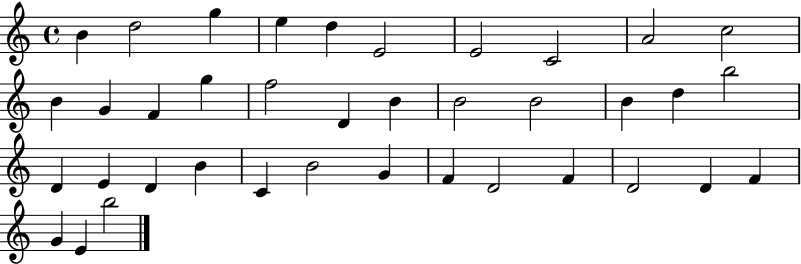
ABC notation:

X:1
T:
M:C
L:1/8
K:C
B2 d4 g2 | e2 d2 E4 | E4 C4 | A4 c4 |
B2 G2 F2 g2 | f4 D2 B2 | B4 B4 | B2 d2 b4 |
D2 E2 D2 B2 | C2 B4 G2 | F2 D4 F2 | D4 D2 F2 |
G2 E2 b4 |]